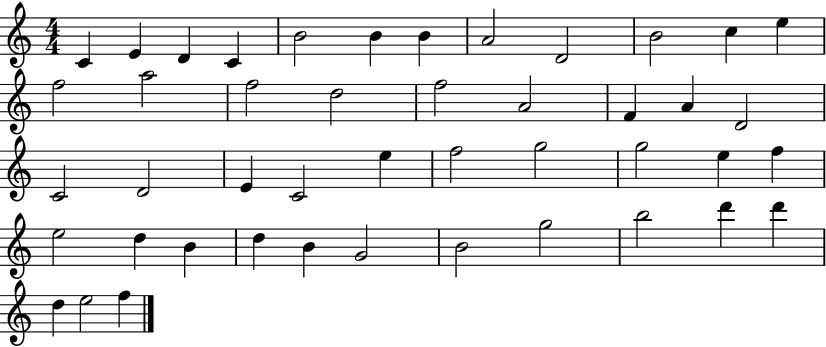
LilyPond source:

{
  \clef treble
  \numericTimeSignature
  \time 4/4
  \key c \major
  c'4 e'4 d'4 c'4 | b'2 b'4 b'4 | a'2 d'2 | b'2 c''4 e''4 | \break f''2 a''2 | f''2 d''2 | f''2 a'2 | f'4 a'4 d'2 | \break c'2 d'2 | e'4 c'2 e''4 | f''2 g''2 | g''2 e''4 f''4 | \break e''2 d''4 b'4 | d''4 b'4 g'2 | b'2 g''2 | b''2 d'''4 d'''4 | \break d''4 e''2 f''4 | \bar "|."
}